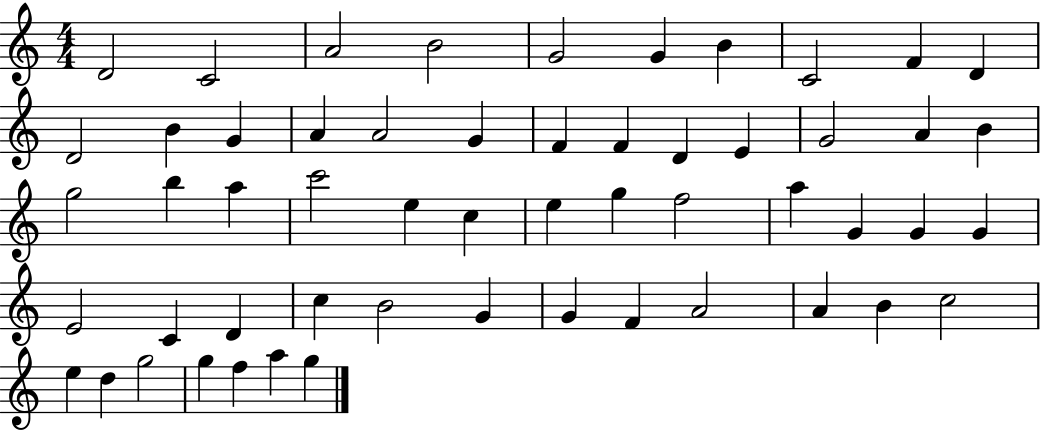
{
  \clef treble
  \numericTimeSignature
  \time 4/4
  \key c \major
  d'2 c'2 | a'2 b'2 | g'2 g'4 b'4 | c'2 f'4 d'4 | \break d'2 b'4 g'4 | a'4 a'2 g'4 | f'4 f'4 d'4 e'4 | g'2 a'4 b'4 | \break g''2 b''4 a''4 | c'''2 e''4 c''4 | e''4 g''4 f''2 | a''4 g'4 g'4 g'4 | \break e'2 c'4 d'4 | c''4 b'2 g'4 | g'4 f'4 a'2 | a'4 b'4 c''2 | \break e''4 d''4 g''2 | g''4 f''4 a''4 g''4 | \bar "|."
}